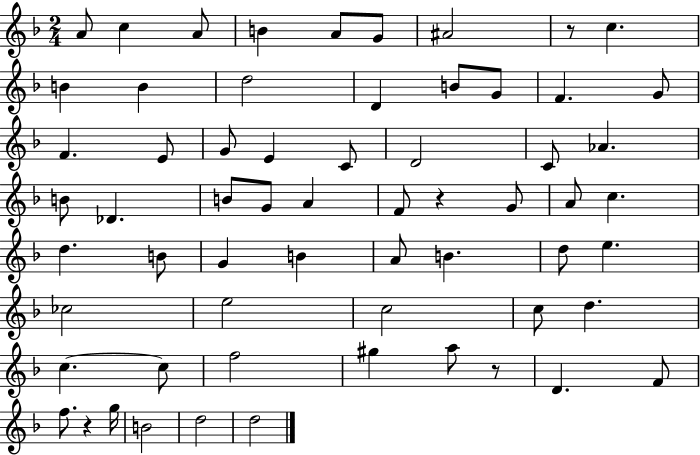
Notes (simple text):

A4/e C5/q A4/e B4/q A4/e G4/e A#4/h R/e C5/q. B4/q B4/q D5/h D4/q B4/e G4/e F4/q. G4/e F4/q. E4/e G4/e E4/q C4/e D4/h C4/e Ab4/q. B4/e Db4/q. B4/e G4/e A4/q F4/e R/q G4/e A4/e C5/q. D5/q. B4/e G4/q B4/q A4/e B4/q. D5/e E5/q. Cb5/h E5/h C5/h C5/e D5/q. C5/q. C5/e F5/h G#5/q A5/e R/e D4/q. F4/e F5/e. R/q G5/s B4/h D5/h D5/h